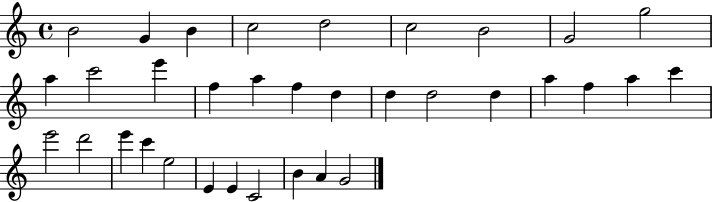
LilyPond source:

{
  \clef treble
  \time 4/4
  \defaultTimeSignature
  \key c \major
  b'2 g'4 b'4 | c''2 d''2 | c''2 b'2 | g'2 g''2 | \break a''4 c'''2 e'''4 | f''4 a''4 f''4 d''4 | d''4 d''2 d''4 | a''4 f''4 a''4 c'''4 | \break e'''2 d'''2 | e'''4 c'''4 e''2 | e'4 e'4 c'2 | b'4 a'4 g'2 | \break \bar "|."
}